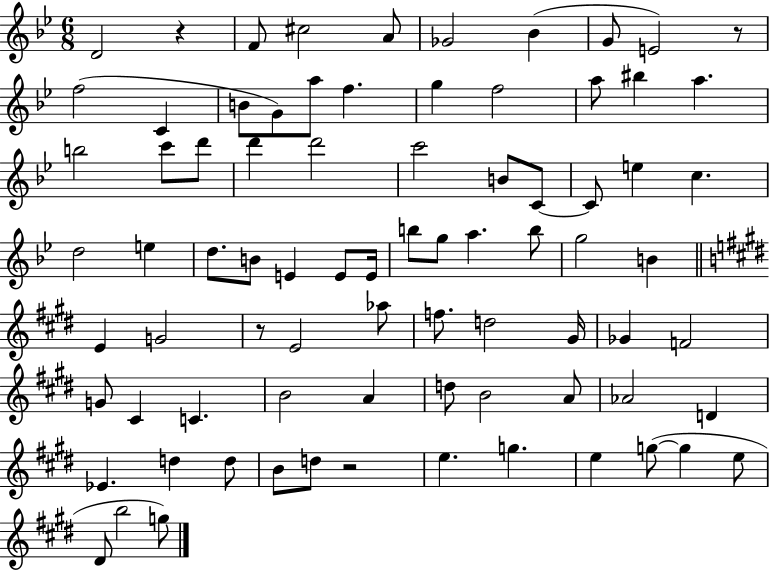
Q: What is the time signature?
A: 6/8